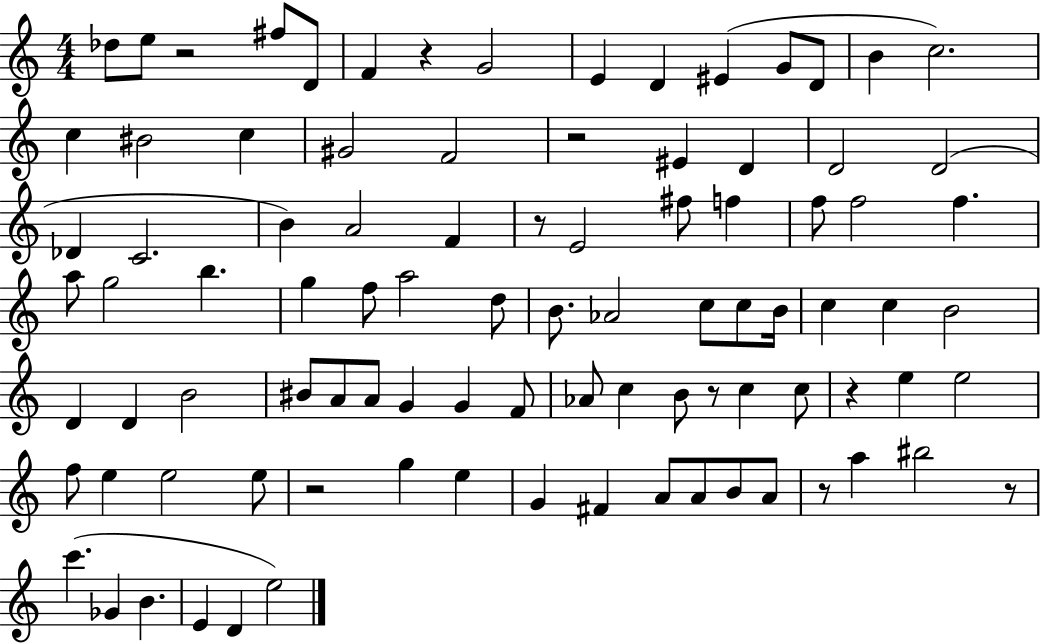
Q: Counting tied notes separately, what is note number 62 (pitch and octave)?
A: C5